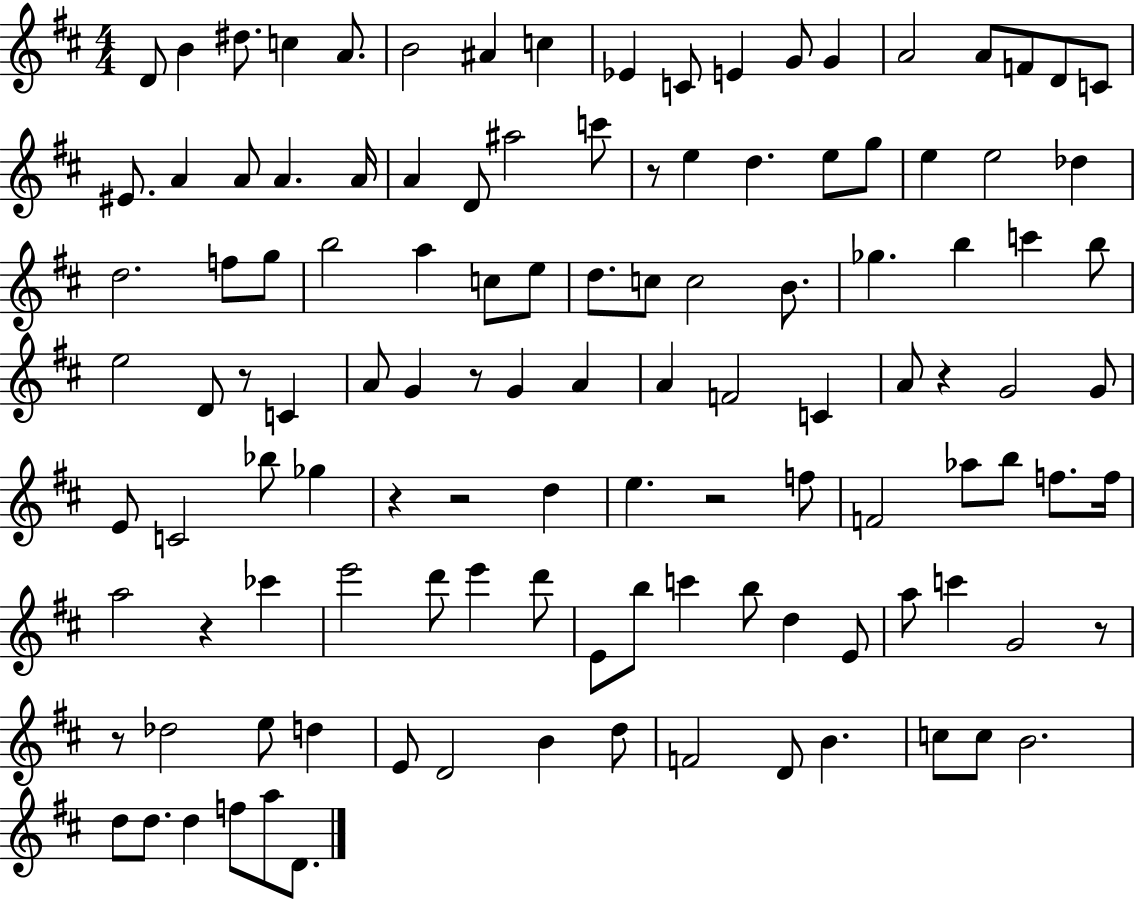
{
  \clef treble
  \numericTimeSignature
  \time 4/4
  \key d \major
  d'8 b'4 dis''8. c''4 a'8. | b'2 ais'4 c''4 | ees'4 c'8 e'4 g'8 g'4 | a'2 a'8 f'8 d'8 c'8 | \break eis'8. a'4 a'8 a'4. a'16 | a'4 d'8 ais''2 c'''8 | r8 e''4 d''4. e''8 g''8 | e''4 e''2 des''4 | \break d''2. f''8 g''8 | b''2 a''4 c''8 e''8 | d''8. c''8 c''2 b'8. | ges''4. b''4 c'''4 b''8 | \break e''2 d'8 r8 c'4 | a'8 g'4 r8 g'4 a'4 | a'4 f'2 c'4 | a'8 r4 g'2 g'8 | \break e'8 c'2 bes''8 ges''4 | r4 r2 d''4 | e''4. r2 f''8 | f'2 aes''8 b''8 f''8. f''16 | \break a''2 r4 ces'''4 | e'''2 d'''8 e'''4 d'''8 | e'8 b''8 c'''4 b''8 d''4 e'8 | a''8 c'''4 g'2 r8 | \break r8 des''2 e''8 d''4 | e'8 d'2 b'4 d''8 | f'2 d'8 b'4. | c''8 c''8 b'2. | \break d''8 d''8. d''4 f''8 a''8 d'8. | \bar "|."
}